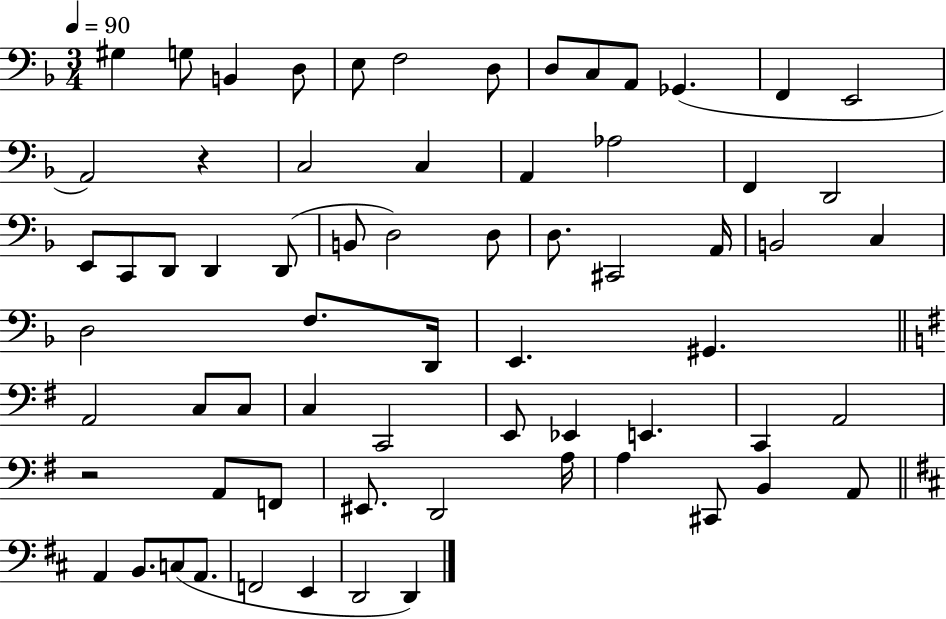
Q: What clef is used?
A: bass